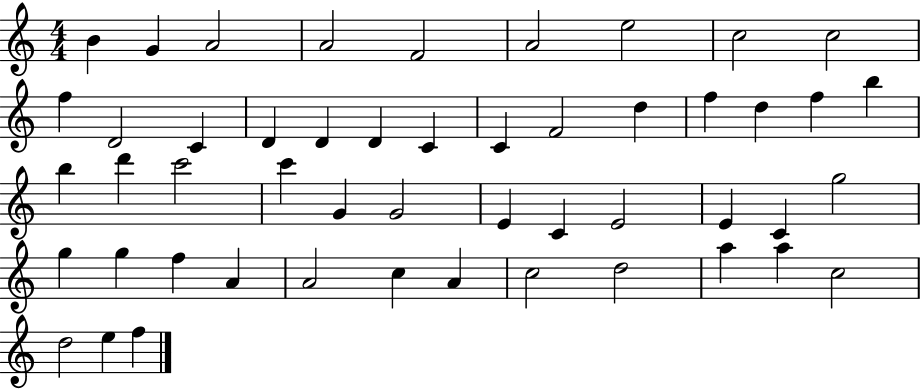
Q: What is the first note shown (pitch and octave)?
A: B4